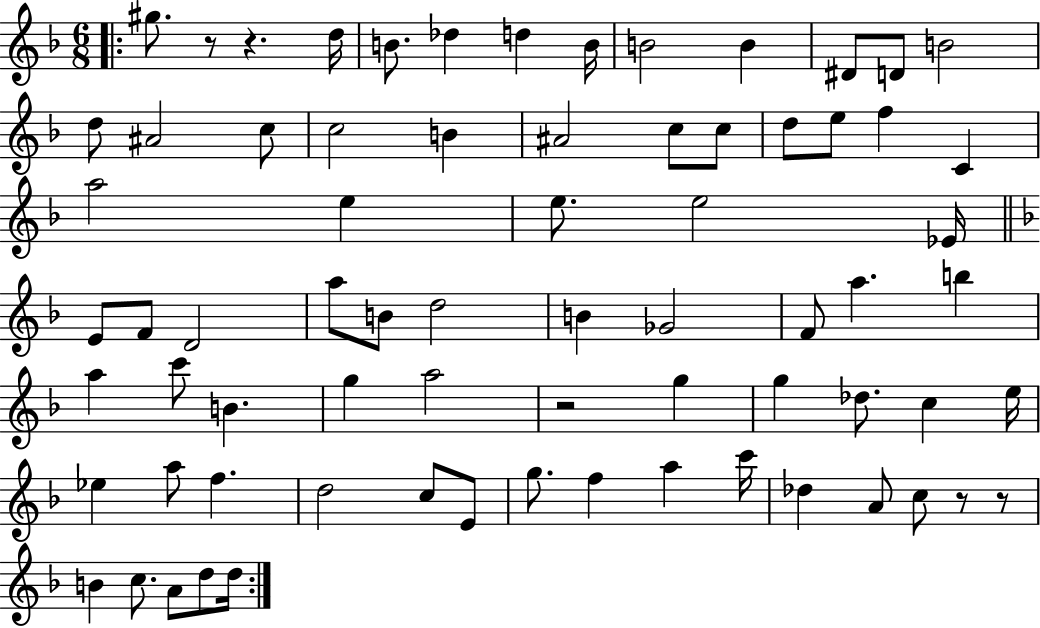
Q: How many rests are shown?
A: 5